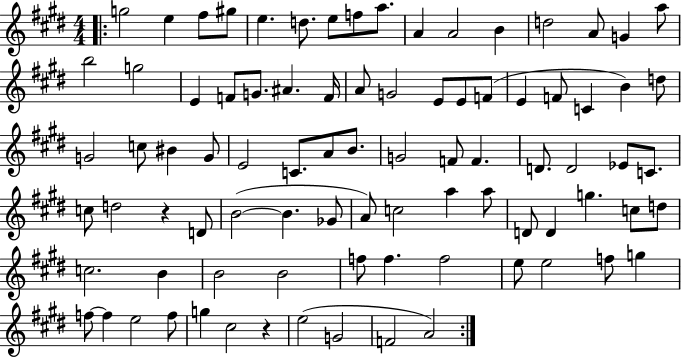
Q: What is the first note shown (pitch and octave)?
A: G5